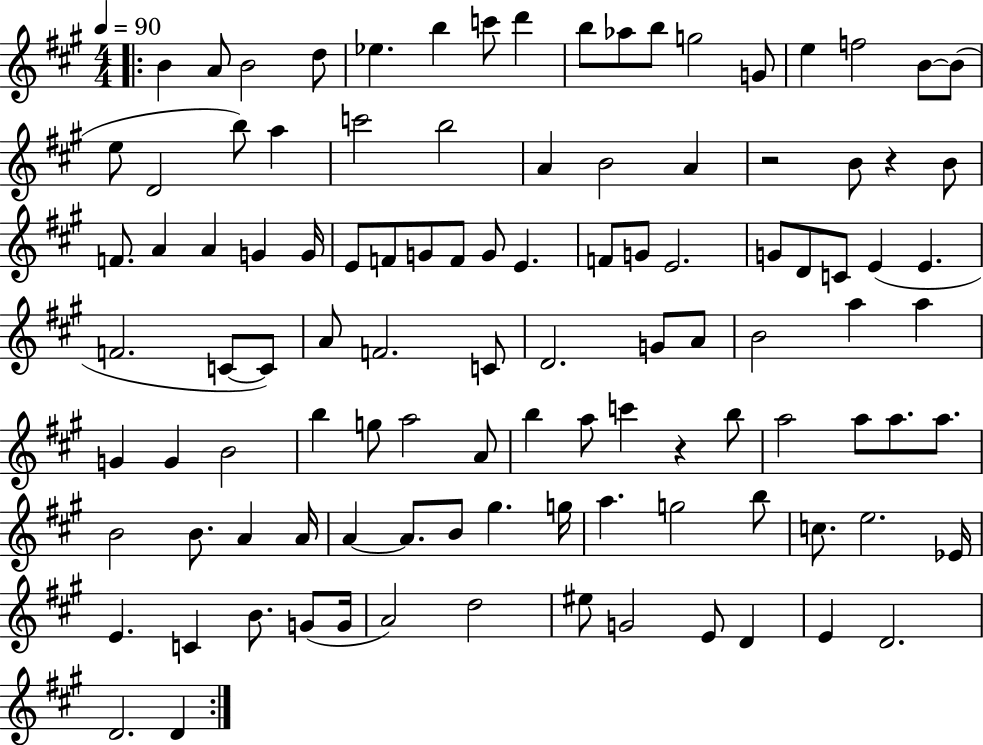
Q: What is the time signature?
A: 4/4